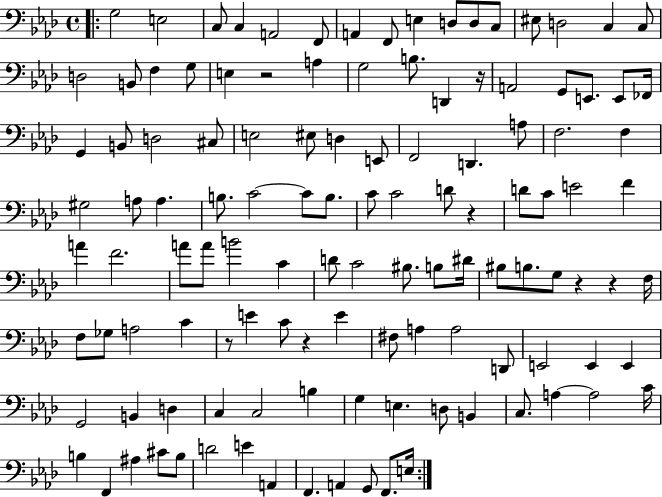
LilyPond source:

{
  \clef bass
  \time 4/4
  \defaultTimeSignature
  \key aes \major
  \repeat volta 2 { \bar ".|:" g2 e2 | c8 c4 a,2 f,8 | a,4 f,8 e4 d8 d8 c8 | eis8 d2 c4 c8 | \break d2 b,8 f4 g8 | e4 r2 a4 | g2 b8. d,4 r16 | a,2 g,8 e,8. e,8 fes,16 | \break g,4 b,8 d2 cis8 | e2 eis8 d4 e,8 | f,2 d,4. a8 | f2. f4 | \break gis2 a8 a4. | b8. c'2~ c'8 b8. | c'8 c'2 d'8 r4 | d'8 c'8 e'2 f'4 | \break a'4 f'2. | a'8 a'8 b'2 c'4 | d'8 c'2 bis8. b8 dis'16 | bis8 b8. g8 r4 r4 f16 | \break f8 ges8 a2 c'4 | r8 e'4 c'8 r4 e'4 | fis8 a4 a2 d,8 | e,2 e,4 e,4 | \break g,2 b,4 d4 | c4 c2 b4 | g4 e4. d8 b,4 | c8. a4~ a2 c'16 | \break b4 f,4 ais4 cis'8 b8 | d'2 e'4 a,4 | f,4. a,4 g,8 f,8. e16 | }
}